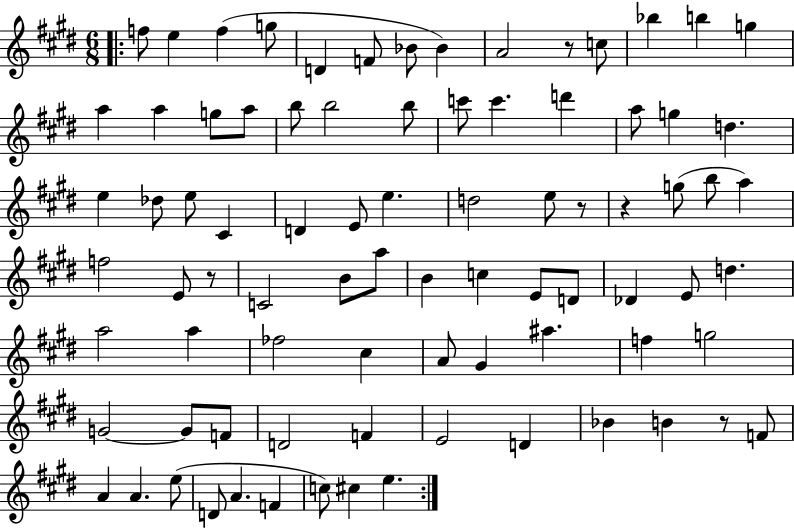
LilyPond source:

{
  \clef treble
  \numericTimeSignature
  \time 6/8
  \key e \major
  \repeat volta 2 { \bar ".|:" f''8 e''4 f''4( g''8 | d'4 f'8 bes'8 bes'4) | a'2 r8 c''8 | bes''4 b''4 g''4 | \break a''4 a''4 g''8 a''8 | b''8 b''2 b''8 | c'''8 c'''4. d'''4 | a''8 g''4 d''4. | \break e''4 des''8 e''8 cis'4 | d'4 e'8 e''4. | d''2 e''8 r8 | r4 g''8( b''8 a''4) | \break f''2 e'8 r8 | c'2 b'8 a''8 | b'4 c''4 e'8 d'8 | des'4 e'8 d''4. | \break a''2 a''4 | fes''2 cis''4 | a'8 gis'4 ais''4. | f''4 g''2 | \break g'2~ g'8 f'8 | d'2 f'4 | e'2 d'4 | bes'4 b'4 r8 f'8 | \break a'4 a'4. e''8( | d'8 a'4. f'4 | c''8) cis''4 e''4. | }
}